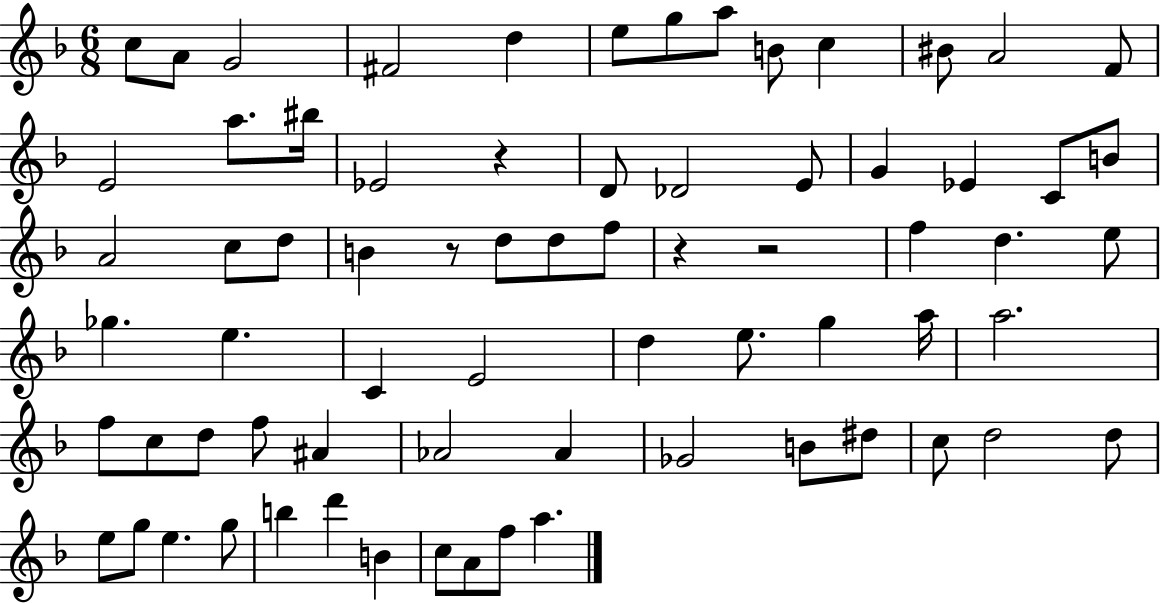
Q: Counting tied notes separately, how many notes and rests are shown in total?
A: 71